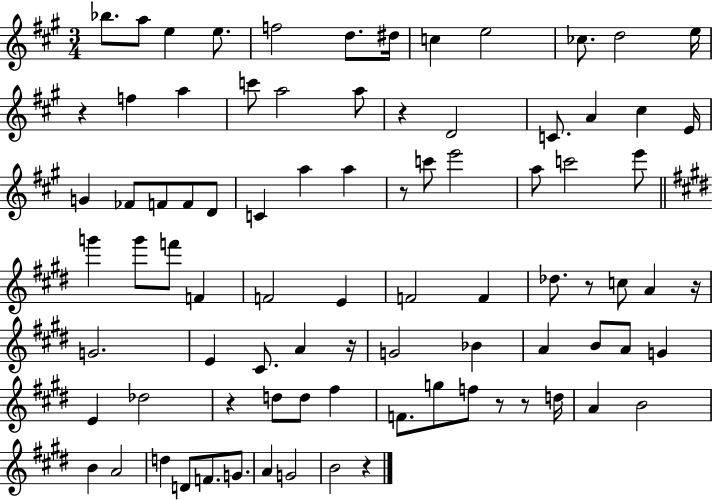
Bb5/e. A5/e E5/q E5/e. F5/h D5/e. D#5/s C5/q E5/h Cb5/e. D5/h E5/s R/q F5/q A5/q C6/e A5/h A5/e R/q D4/h C4/e. A4/q C#5/q E4/s G4/q Fb4/e F4/e F4/e D4/e C4/q A5/q A5/q R/e C6/e E6/h A5/e C6/h E6/e G6/q G6/e F6/e F4/q F4/h E4/q F4/h F4/q Db5/e. R/e C5/e A4/q R/s G4/h. E4/q C#4/e. A4/q R/s G4/h Bb4/q A4/q B4/e A4/e G4/q E4/q Db5/h R/q D5/e D5/e F#5/q F4/e. G5/e F5/e R/e R/e D5/s A4/q B4/h B4/q A4/h D5/q D4/e F4/e. G4/e. A4/q G4/h B4/h R/q